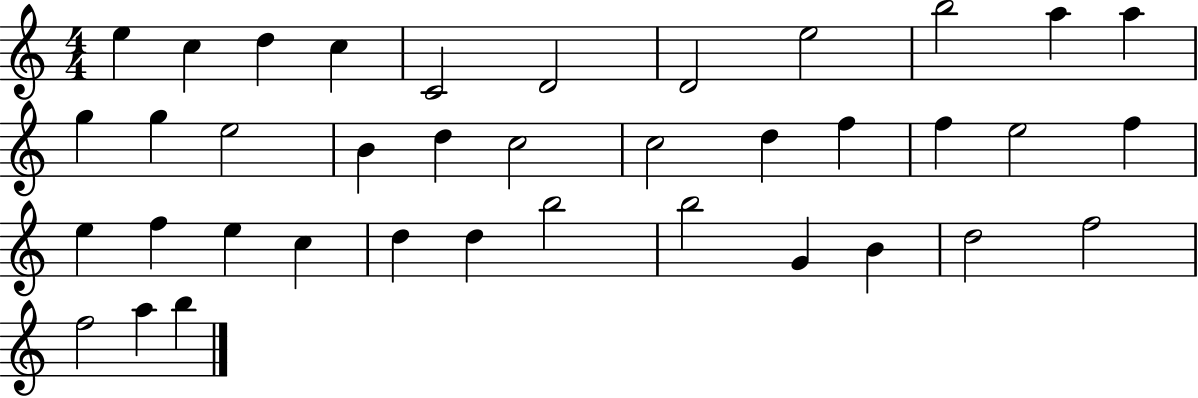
E5/q C5/q D5/q C5/q C4/h D4/h D4/h E5/h B5/h A5/q A5/q G5/q G5/q E5/h B4/q D5/q C5/h C5/h D5/q F5/q F5/q E5/h F5/q E5/q F5/q E5/q C5/q D5/q D5/q B5/h B5/h G4/q B4/q D5/h F5/h F5/h A5/q B5/q